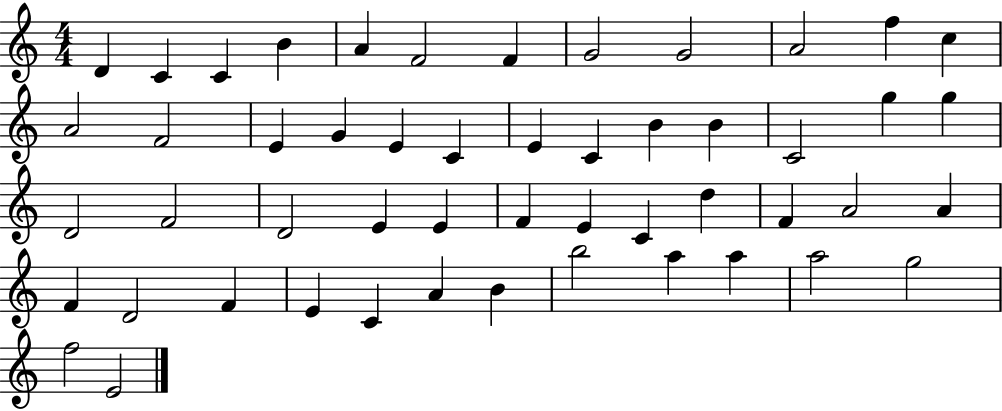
X:1
T:
M:4/4
L:1/8
K:C
D2 C2 C2 B2 | A2 F4 F2 | G4 G4 | A4 f2 c2 |
A4 F4 | E2 G2 E2 C2 | E2 C2 B2 B2 | C4 g2 g2 |
D4 F4 | D4 E2 E2 | F2 E2 C2 d2 | F2 A4 A2 |
F2 D4 F2 | E2 C2 A2 B2 | b4 a2 a2 | a4 g4 |
f4 E4 |]